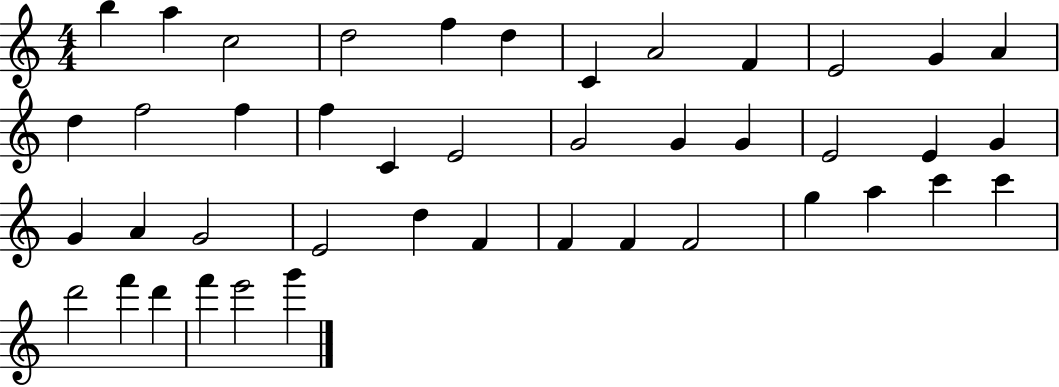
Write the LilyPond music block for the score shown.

{
  \clef treble
  \numericTimeSignature
  \time 4/4
  \key c \major
  b''4 a''4 c''2 | d''2 f''4 d''4 | c'4 a'2 f'4 | e'2 g'4 a'4 | \break d''4 f''2 f''4 | f''4 c'4 e'2 | g'2 g'4 g'4 | e'2 e'4 g'4 | \break g'4 a'4 g'2 | e'2 d''4 f'4 | f'4 f'4 f'2 | g''4 a''4 c'''4 c'''4 | \break d'''2 f'''4 d'''4 | f'''4 e'''2 g'''4 | \bar "|."
}